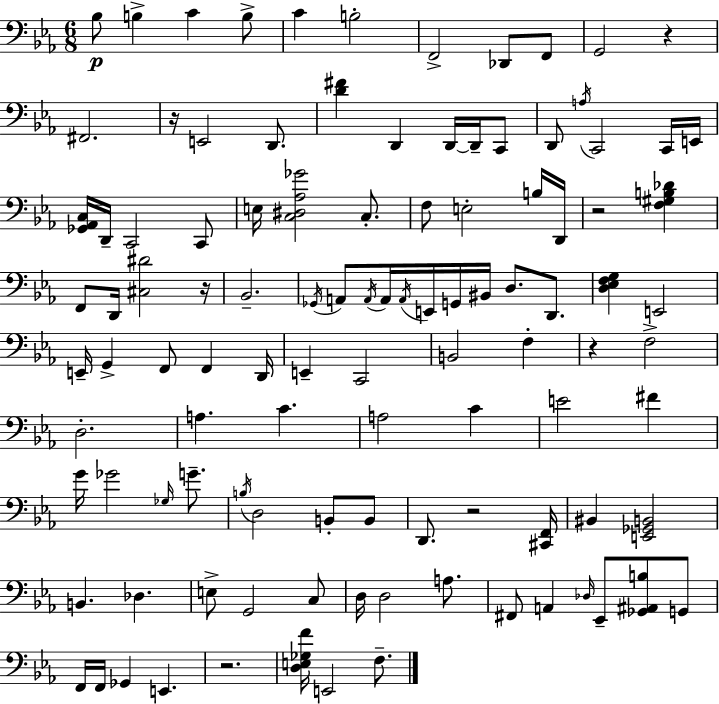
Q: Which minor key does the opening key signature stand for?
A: C minor